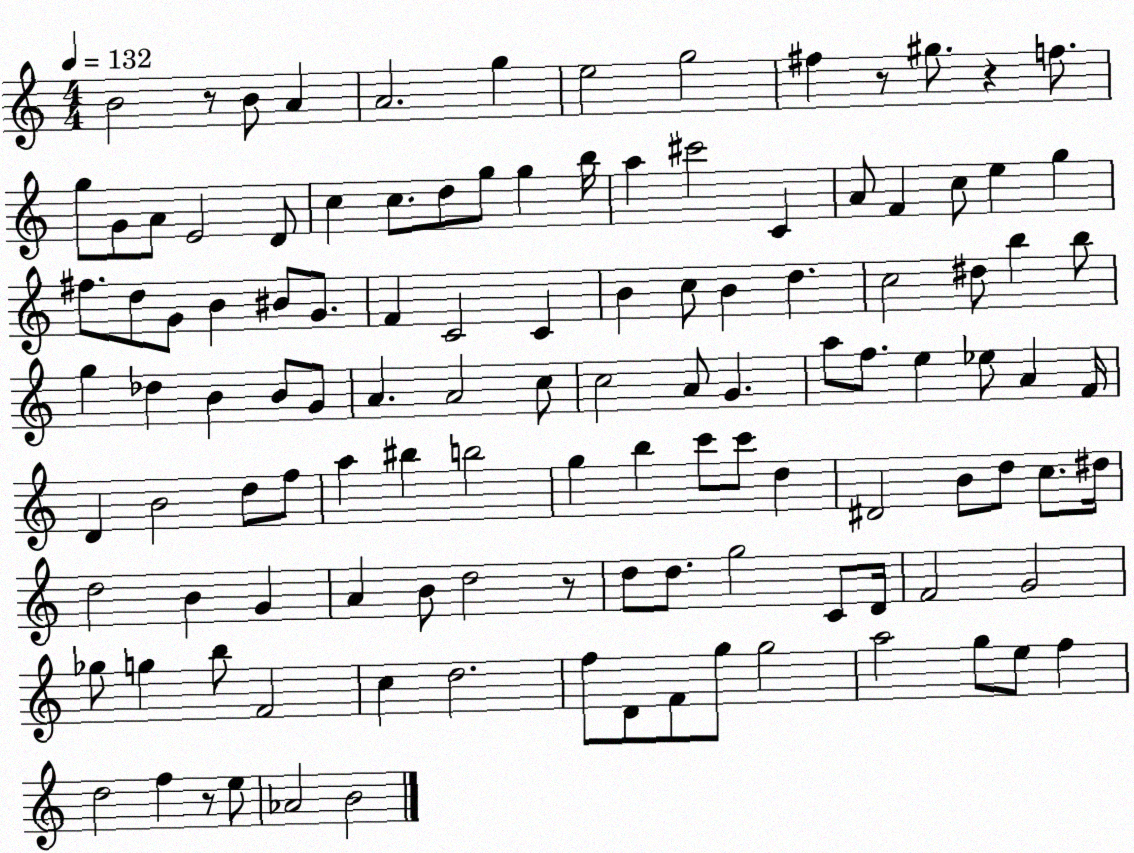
X:1
T:
M:4/4
L:1/8
Q:1/4=132
K:C
B4 z B A2 | A6 g2 | e4 g4 | ^f2 z ^g3/2 z2 =f3/2 |
g G A E4 D | c2 c3/2 d g g2 b/2 | a2 ^c'4 =C2 | A F2 c e2 g2 |
^f3/2 d G B2 ^B G3/2 | F2 C4 C2 | B2 c B2 d3 | c4 ^d b2 b |
g2 _d2 B2 B G | A3 A4 c | c4 A G3 | a f3/2 e2 _e A2 F/2 |
D2 B4 d f | a2 ^b2 =b4 | g2 b2 c' c' d2 | ^D4 B =d c3/2 ^d/2 |
d4 B2 G2 | A2 B d4 z | d d3/2 g4 C D/2 | F4 G4 |
_g =g2 b F4 | c2 d6 | f D F g g4 | a4 g e f2 |
d4 f2 z e | _A4 B4 |]